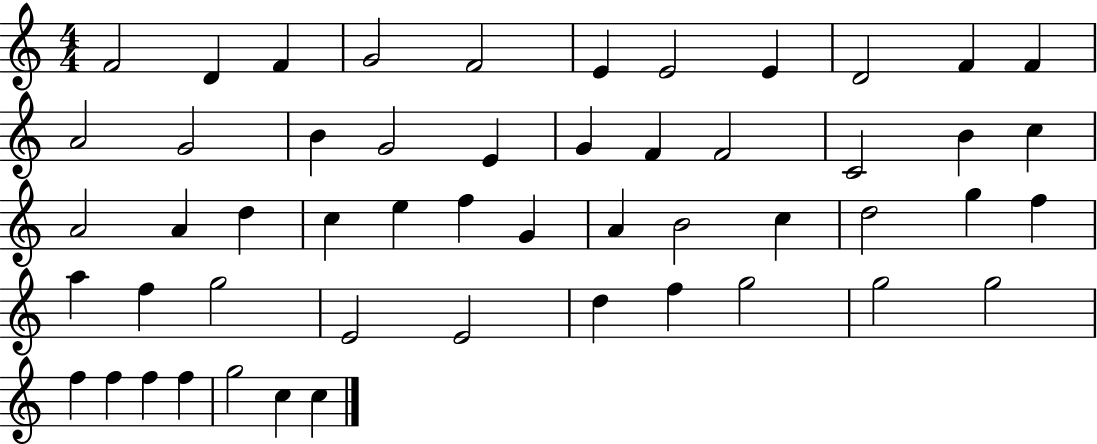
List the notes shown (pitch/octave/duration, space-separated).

F4/h D4/q F4/q G4/h F4/h E4/q E4/h E4/q D4/h F4/q F4/q A4/h G4/h B4/q G4/h E4/q G4/q F4/q F4/h C4/h B4/q C5/q A4/h A4/q D5/q C5/q E5/q F5/q G4/q A4/q B4/h C5/q D5/h G5/q F5/q A5/q F5/q G5/h E4/h E4/h D5/q F5/q G5/h G5/h G5/h F5/q F5/q F5/q F5/q G5/h C5/q C5/q